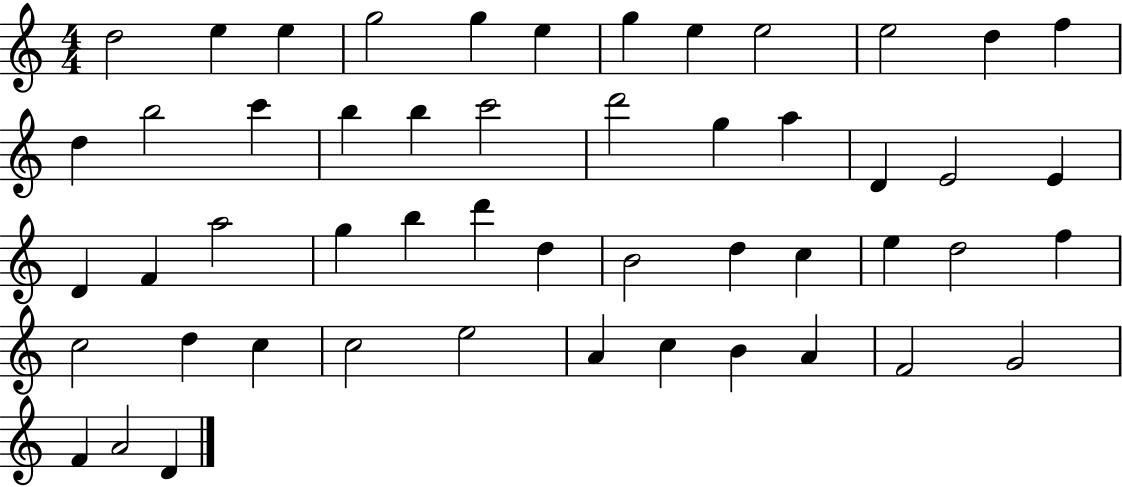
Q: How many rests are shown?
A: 0